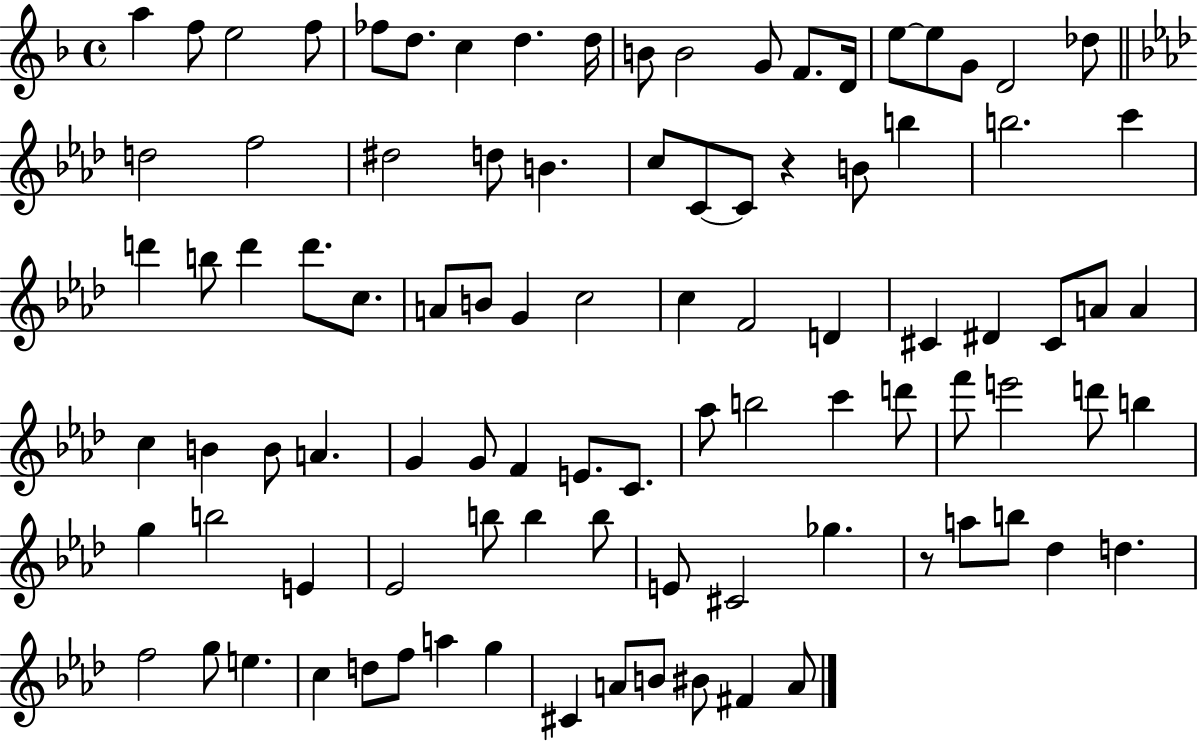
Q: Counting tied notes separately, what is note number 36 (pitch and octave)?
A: C5